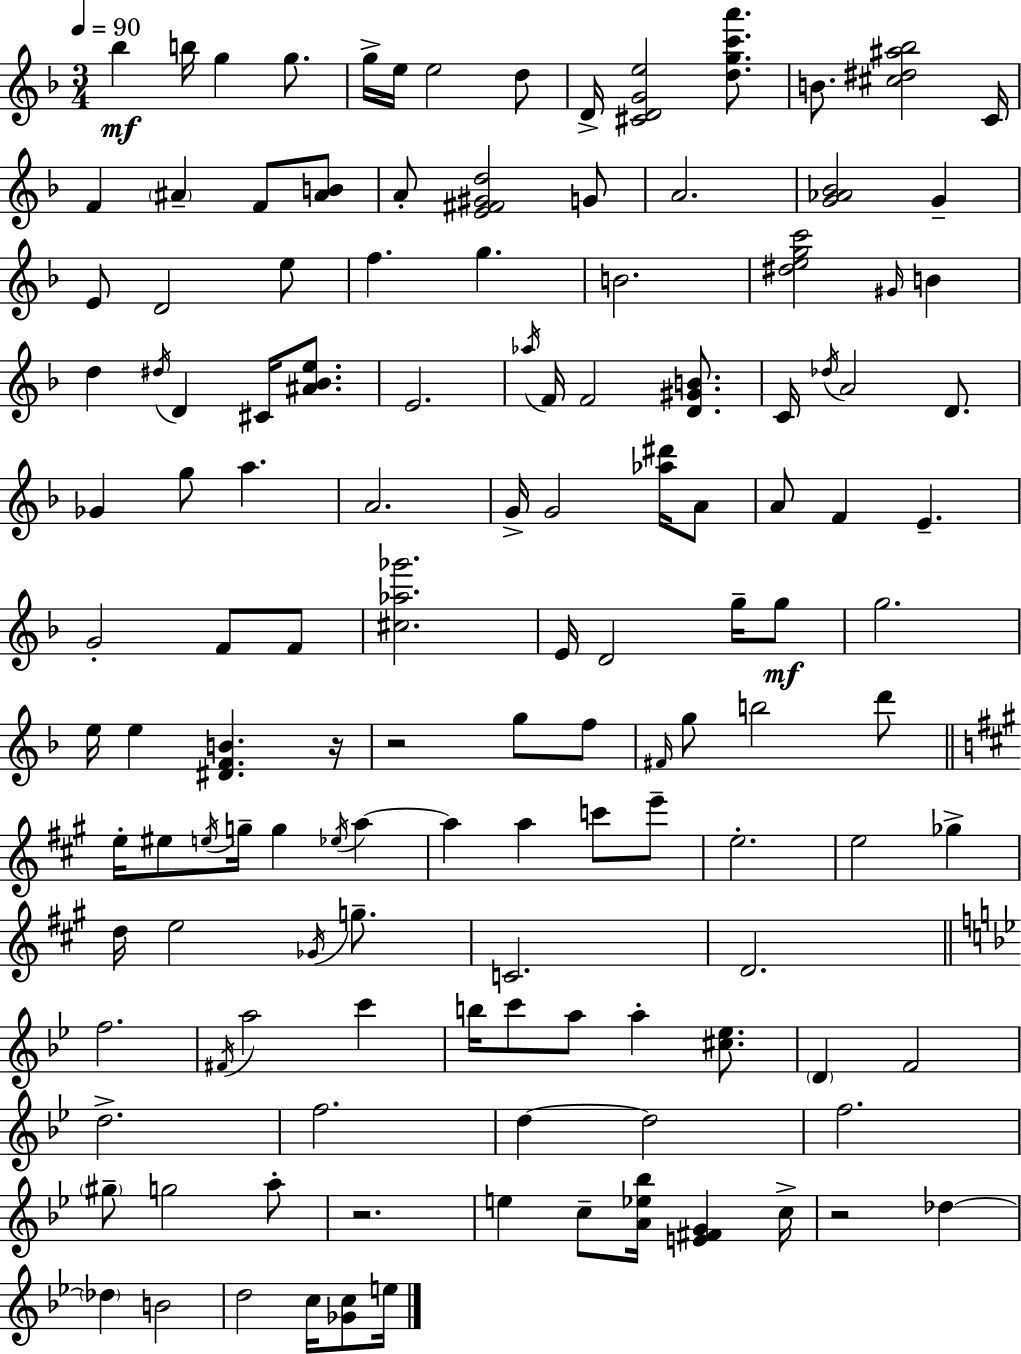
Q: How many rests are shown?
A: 4